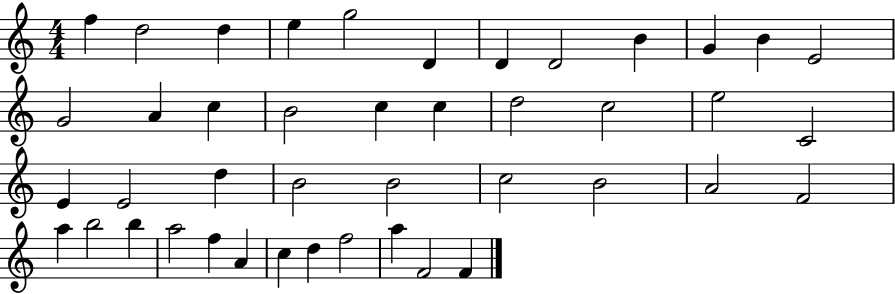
{
  \clef treble
  \numericTimeSignature
  \time 4/4
  \key c \major
  f''4 d''2 d''4 | e''4 g''2 d'4 | d'4 d'2 b'4 | g'4 b'4 e'2 | \break g'2 a'4 c''4 | b'2 c''4 c''4 | d''2 c''2 | e''2 c'2 | \break e'4 e'2 d''4 | b'2 b'2 | c''2 b'2 | a'2 f'2 | \break a''4 b''2 b''4 | a''2 f''4 a'4 | c''4 d''4 f''2 | a''4 f'2 f'4 | \break \bar "|."
}